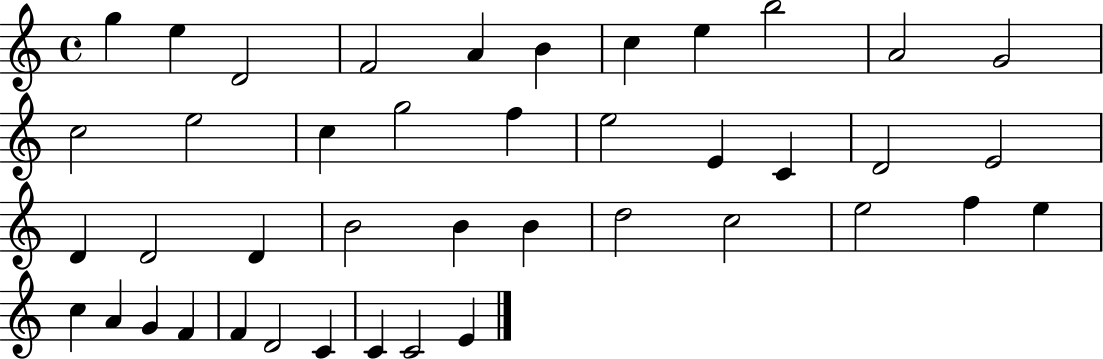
G5/q E5/q D4/h F4/h A4/q B4/q C5/q E5/q B5/h A4/h G4/h C5/h E5/h C5/q G5/h F5/q E5/h E4/q C4/q D4/h E4/h D4/q D4/h D4/q B4/h B4/q B4/q D5/h C5/h E5/h F5/q E5/q C5/q A4/q G4/q F4/q F4/q D4/h C4/q C4/q C4/h E4/q